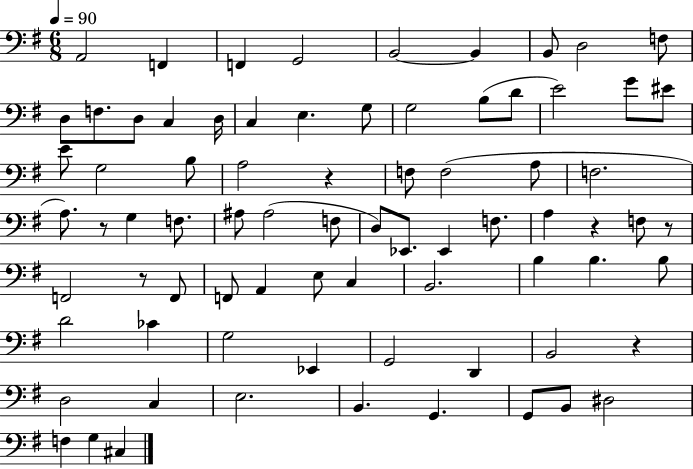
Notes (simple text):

A2/h F2/q F2/q G2/h B2/h B2/q B2/e D3/h F3/e D3/e F3/e. D3/e C3/q D3/s C3/q E3/q. G3/e G3/h B3/e D4/e E4/h G4/e E#4/e E4/e G3/h B3/e A3/h R/q F3/e F3/h A3/e F3/h. A3/e. R/e G3/q F3/e. A#3/e A#3/h F3/e D3/e Eb2/e. Eb2/q F3/e. A3/q R/q F3/e R/e F2/h R/e F2/e F2/e A2/q E3/e C3/q B2/h. B3/q B3/q. B3/e D4/h Cb4/q G3/h Eb2/q G2/h D2/q B2/h R/q D3/h C3/q E3/h. B2/q. G2/q. G2/e B2/e D#3/h F3/q G3/q C#3/q